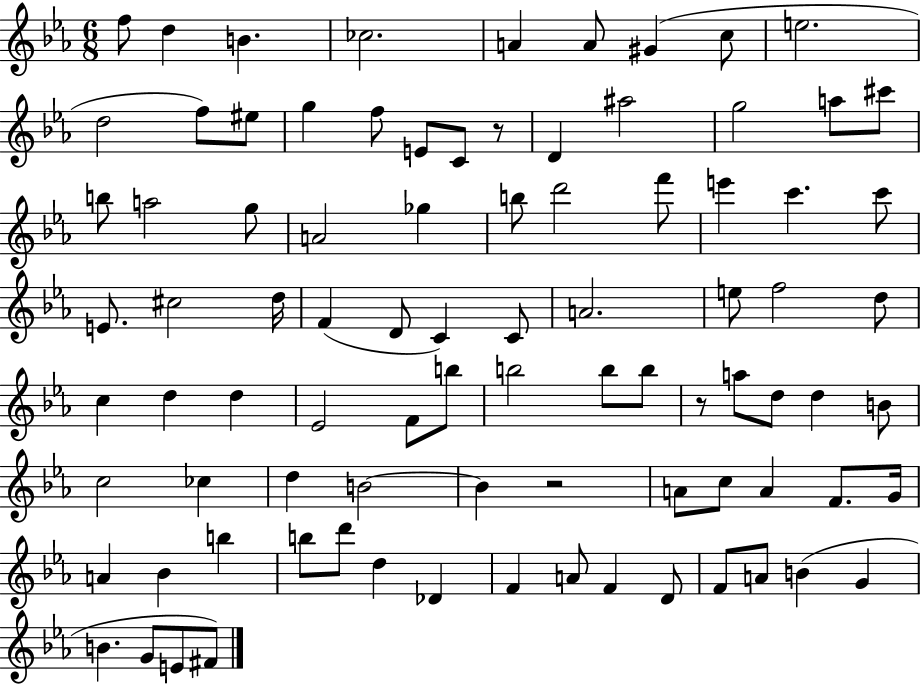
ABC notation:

X:1
T:
M:6/8
L:1/8
K:Eb
f d2 =B3 | _c6 | =A2 =A (^G2 c | =e6 |
d4 f) ^e | g2 f =E C z | D2 ^a4 | g4 =a ^c' |
=b =a4 g | =A4 _g2 | =b d'4 f' | =e'2 c'3 c' |
=E3/2 ^c4 d/2 | (F2 D C2) C | =A6 | =e f4 d |
c2 d2 d2 | E4 F =b | =b4 =b =b | z =a d d2 =B |
c4 _c2 | d2 =B4- | =B2 z4 | =A c =A2 F3/2 G/2 |
=A2 B2 =b2 | =b d' d2 _D2 | F2 =A F2 D | F =A (=B2 G2 |
=B3 G =E ^F) |]